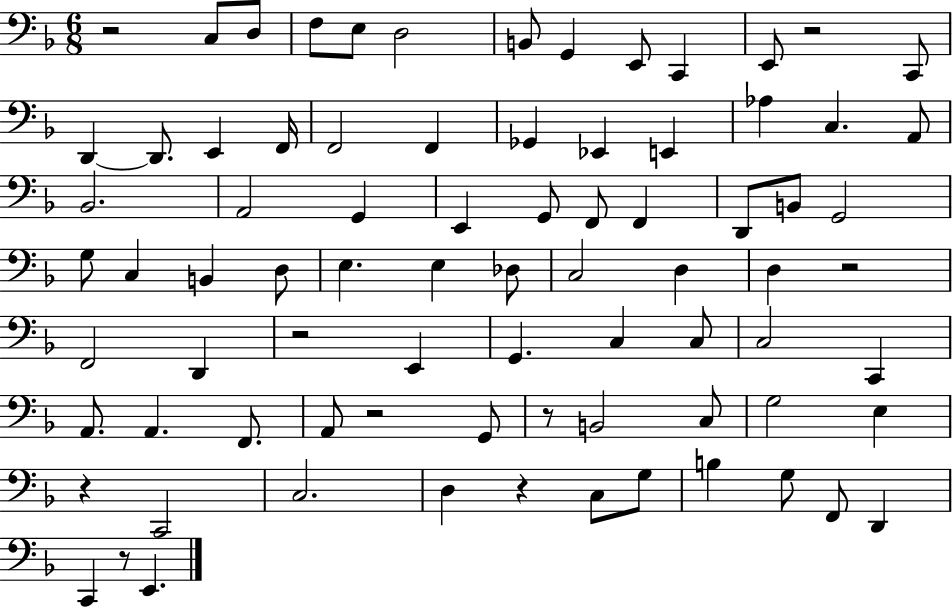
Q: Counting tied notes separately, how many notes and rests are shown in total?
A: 80